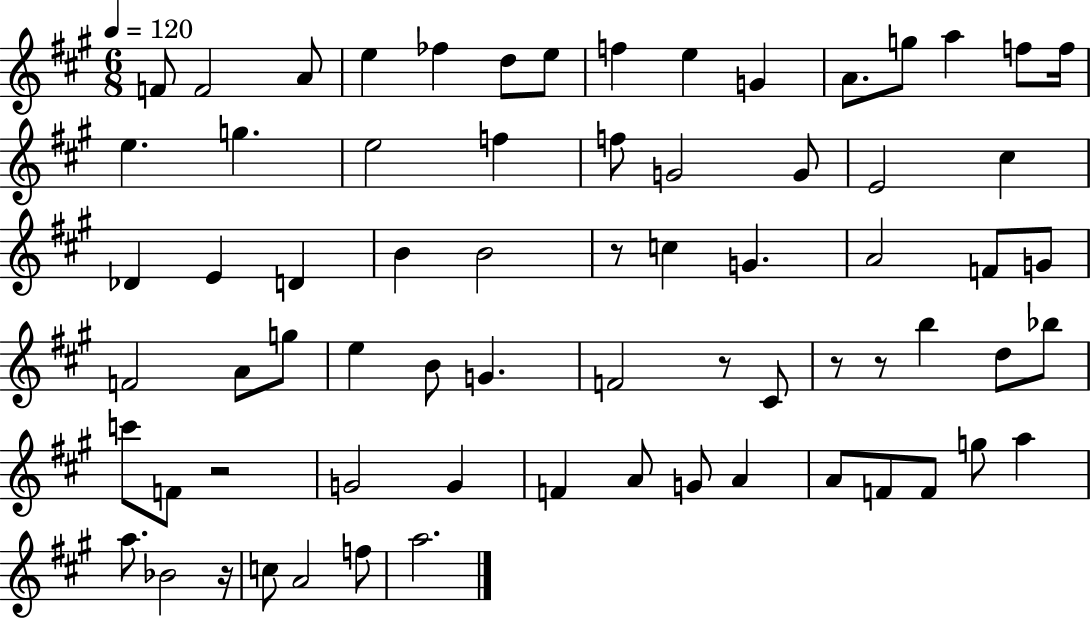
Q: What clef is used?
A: treble